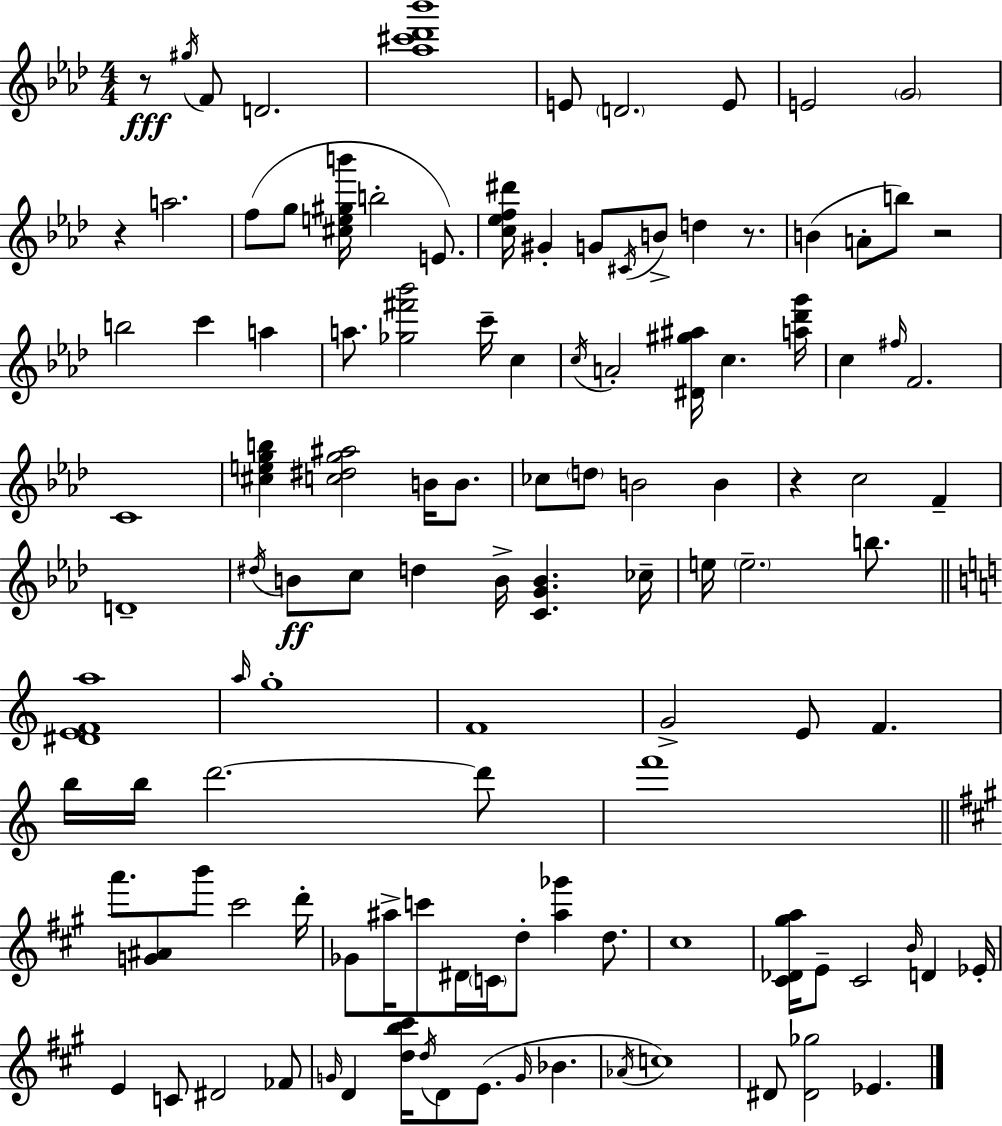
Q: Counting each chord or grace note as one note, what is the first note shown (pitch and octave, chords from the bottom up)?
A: G#5